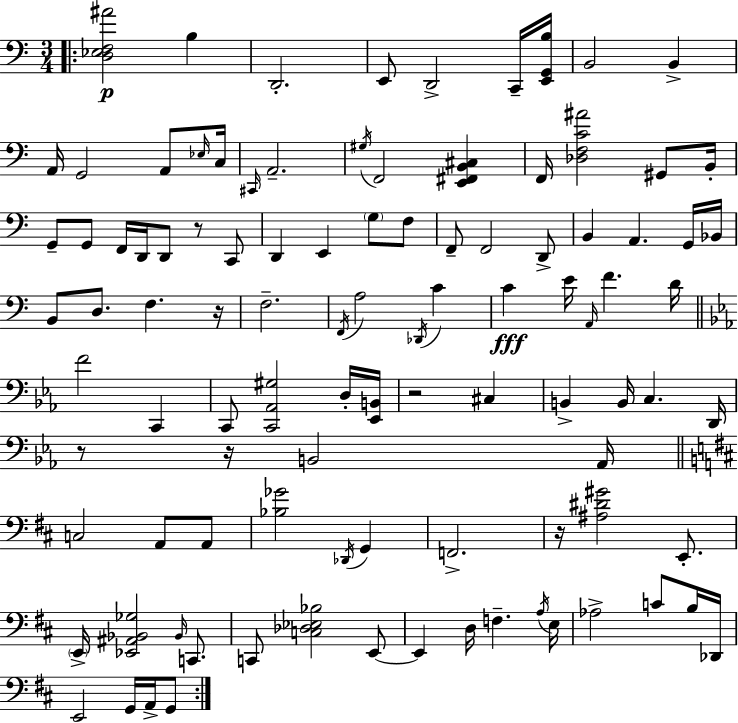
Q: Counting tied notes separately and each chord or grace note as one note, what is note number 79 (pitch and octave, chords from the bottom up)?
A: C2